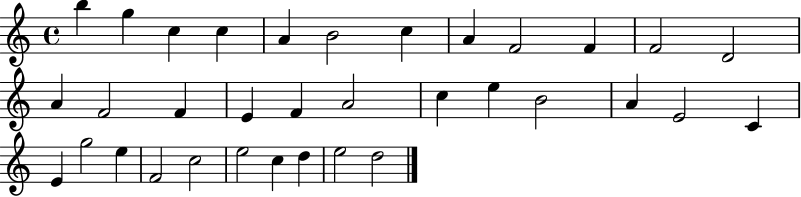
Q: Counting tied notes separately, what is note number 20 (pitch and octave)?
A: E5